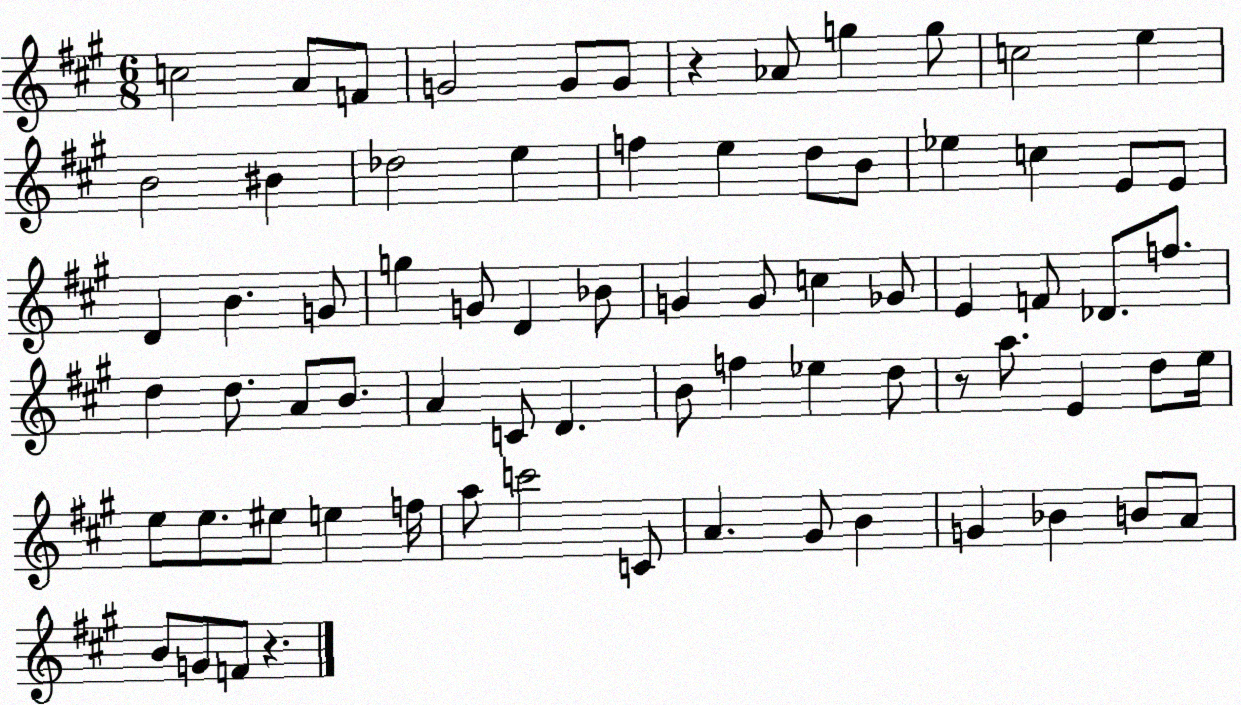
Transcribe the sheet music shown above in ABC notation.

X:1
T:
M:6/8
L:1/8
K:A
=c4 A =F | =G4 =G =G | z2 _A =g2 =g | =c4 e2 |
B4 ^B2 | _d4 e2 | =f2 e2 d B | _e2 =c2 =E =E |
D2 B3 =G | =g2 =G D2 _B | =G2 =G =c2 _G | E2 =F _D3/2 =f3/2 |
d2 d3/2 A B3/2 | A2 =C D3 | B =f2 _e2 d | z a3/2 E2 d e/2 |
e e3/2 ^e =e2 =f/2 | a =c'4 =C | A3 G B2 | =G2 _B2 =B A |
B =G =F z3 |]